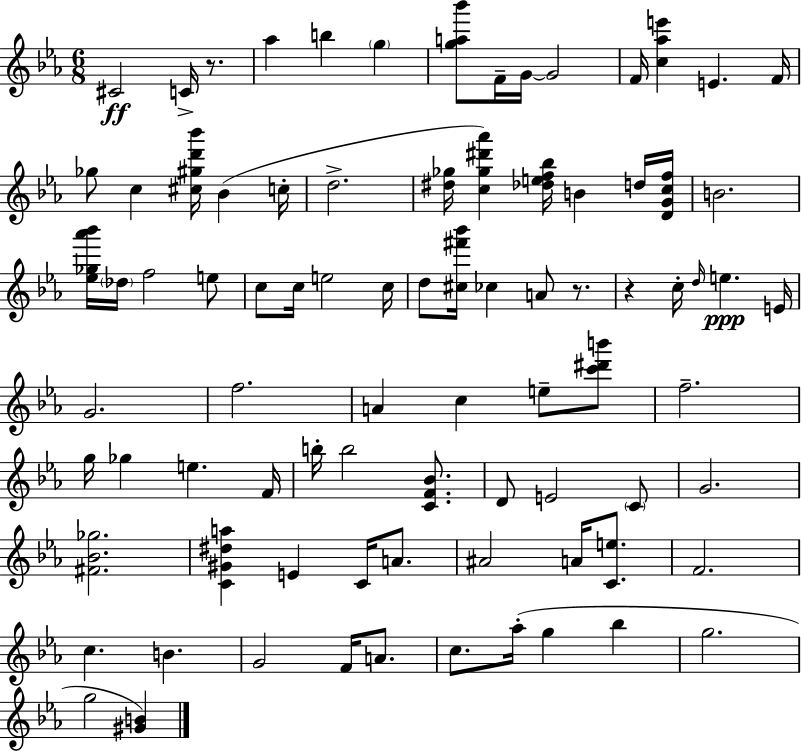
{
  \clef treble
  \numericTimeSignature
  \time 6/8
  \key c \minor
  cis'2\ff c'16-> r8. | aes''4 b''4 \parenthesize g''4 | <g'' a'' bes'''>8 f'16-- g'16~ g'2 | f'16 <c'' aes'' e'''>4 e'4. f'16 | \break ges''8 c''4 <cis'' gis'' d''' bes'''>16 bes'4( c''16-. | d''2.-> | <dis'' ges''>16 <c'' ges'' dis''' aes'''>4) <des'' e'' f'' bes''>16 b'4 d''16 <d' g' c'' f''>16 | b'2. | \break <ees'' ges'' aes''' bes'''>16 \parenthesize des''16 f''2 e''8 | c''8 c''16 e''2 c''16 | d''8 <cis'' fis''' bes'''>16 ces''4 a'8 r8. | r4 c''16-. \grace { d''16 }\ppp e''4. e'16 | \break g'2. | f''2. | a'4 c''4 e''8-- <c''' dis''' b'''>8 | f''2.-- | \break g''16 ges''4 e''4. f'16 | b''16-. b''2 <c' f' bes'>8. | d'8 e'2 \parenthesize c'8 | g'2. | \break <fis' bes' ges''>2. | <c' gis' dis'' a''>4 e'4 c'16 a'8. | ais'2 a'16 <c' e''>8. | f'2. | \break c''4. b'4. | g'2 f'16 a'8. | c''8. aes''16-.( g''4 bes''4 | g''2. | \break g''2 <gis' b'>4) | \bar "|."
}